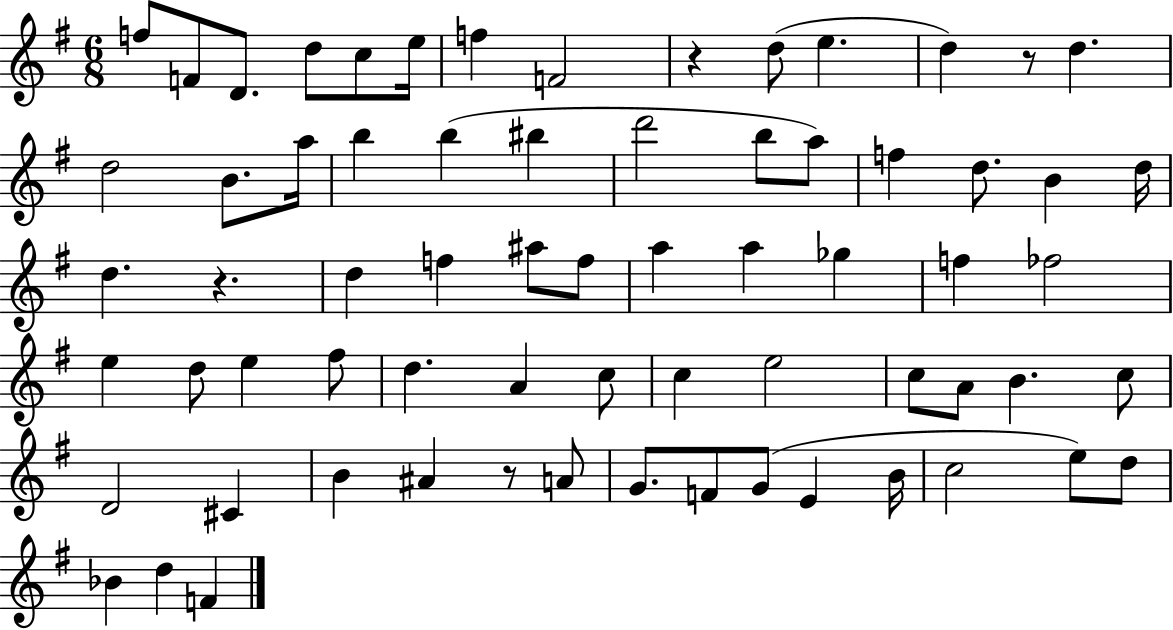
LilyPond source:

{
  \clef treble
  \numericTimeSignature
  \time 6/8
  \key g \major
  f''8 f'8 d'8. d''8 c''8 e''16 | f''4 f'2 | r4 d''8( e''4. | d''4) r8 d''4. | \break d''2 b'8. a''16 | b''4 b''4( bis''4 | d'''2 b''8 a''8) | f''4 d''8. b'4 d''16 | \break d''4. r4. | d''4 f''4 ais''8 f''8 | a''4 a''4 ges''4 | f''4 fes''2 | \break e''4 d''8 e''4 fis''8 | d''4. a'4 c''8 | c''4 e''2 | c''8 a'8 b'4. c''8 | \break d'2 cis'4 | b'4 ais'4 r8 a'8 | g'8. f'8 g'8( e'4 b'16 | c''2 e''8) d''8 | \break bes'4 d''4 f'4 | \bar "|."
}